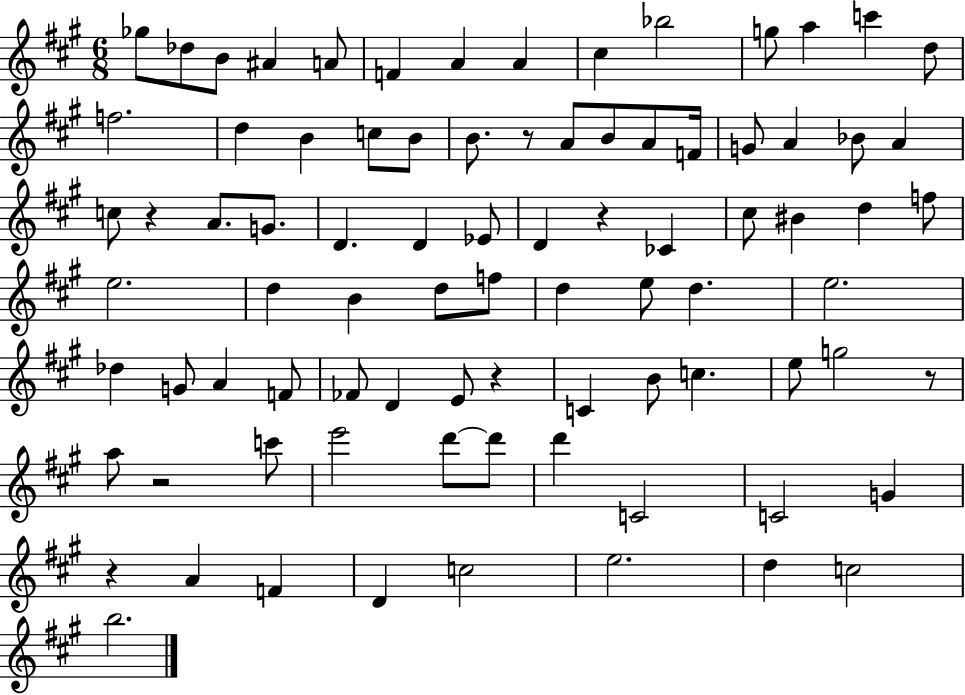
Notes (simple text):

Gb5/e Db5/e B4/e A#4/q A4/e F4/q A4/q A4/q C#5/q Bb5/h G5/e A5/q C6/q D5/e F5/h. D5/q B4/q C5/e B4/e B4/e. R/e A4/e B4/e A4/e F4/s G4/e A4/q Bb4/e A4/q C5/e R/q A4/e. G4/e. D4/q. D4/q Eb4/e D4/q R/q Cb4/q C#5/e B#4/q D5/q F5/e E5/h. D5/q B4/q D5/e F5/e D5/q E5/e D5/q. E5/h. Db5/q G4/e A4/q F4/e Fb4/e D4/q E4/e R/q C4/q B4/e C5/q. E5/e G5/h R/e A5/e R/h C6/e E6/h D6/e D6/e D6/q C4/h C4/h G4/q R/q A4/q F4/q D4/q C5/h E5/h. D5/q C5/h B5/h.